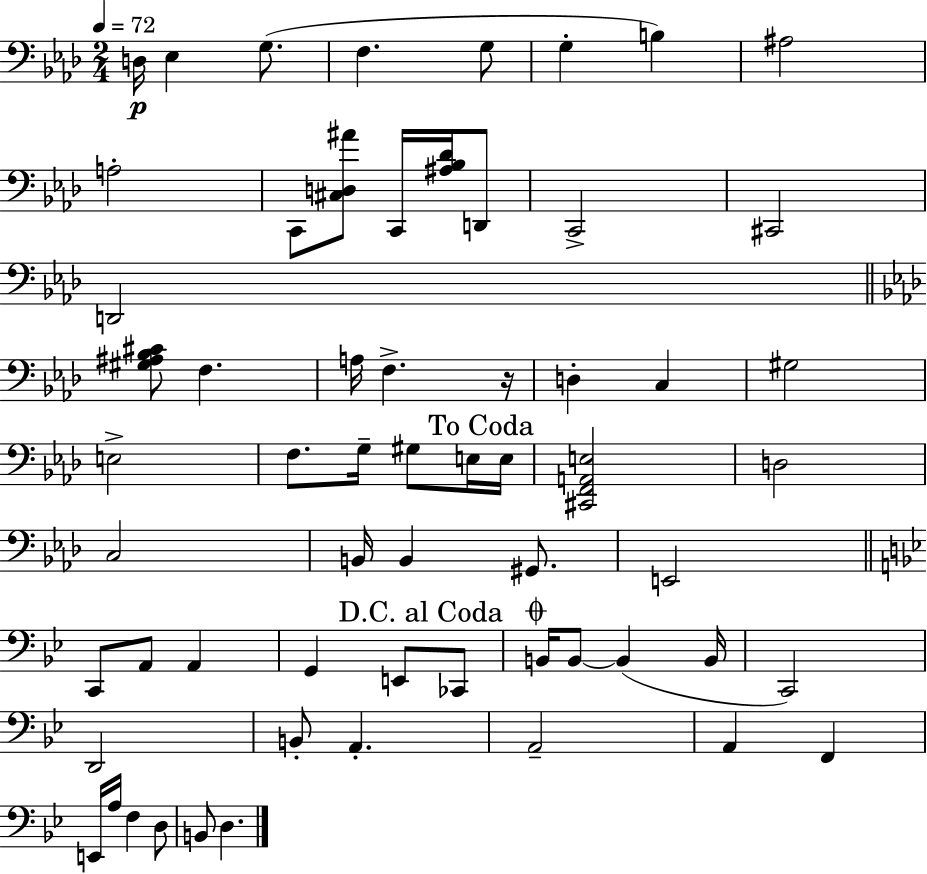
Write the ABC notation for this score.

X:1
T:
M:2/4
L:1/8
Q:1/4=72
K:Fm clef=bass
!p!=D,/2 E,2 (G,3/2 | F,3 G, | .G,2 =B,2) | ^A,4 |
.=A,4 | C,, [^C,=D,^A] =C,,/2 [^A,B,_D]/2 =D,, | !accent!C,,4 | ^C,,4 |
=D,,4 ||
K:Ab clef=bass
[^G,^A,B,^C] F,3 | =A,/2 !accent!F,3 z/2 | .=D,2 C,2 | ^G,4 |
!accent!=E,4 | F,3/2 !tenuto!G,/2 ^G, =E,/2 =E,/2 "^To Coda"| [^C,,F,,=A,,=E,]4 | =D,4 |
C,4 | =B,,/2 =B,,2 ^G,,3/2 | =E,,4 ||
K:Bb clef=bass
C,, A,, A,,2 | G,,2 =E,, _C,, "^D.C. al Coda"| !coda!=B,,/2 =B,,- (=B,,2 =B,,/2 | C,,4) |
D,,4 | .=B,, .A,,3 | !tenuto!A,,4 | A,,2 F,,2 |
=E,,/2 A,/2 F,2 D, | =B,, D,3 |]